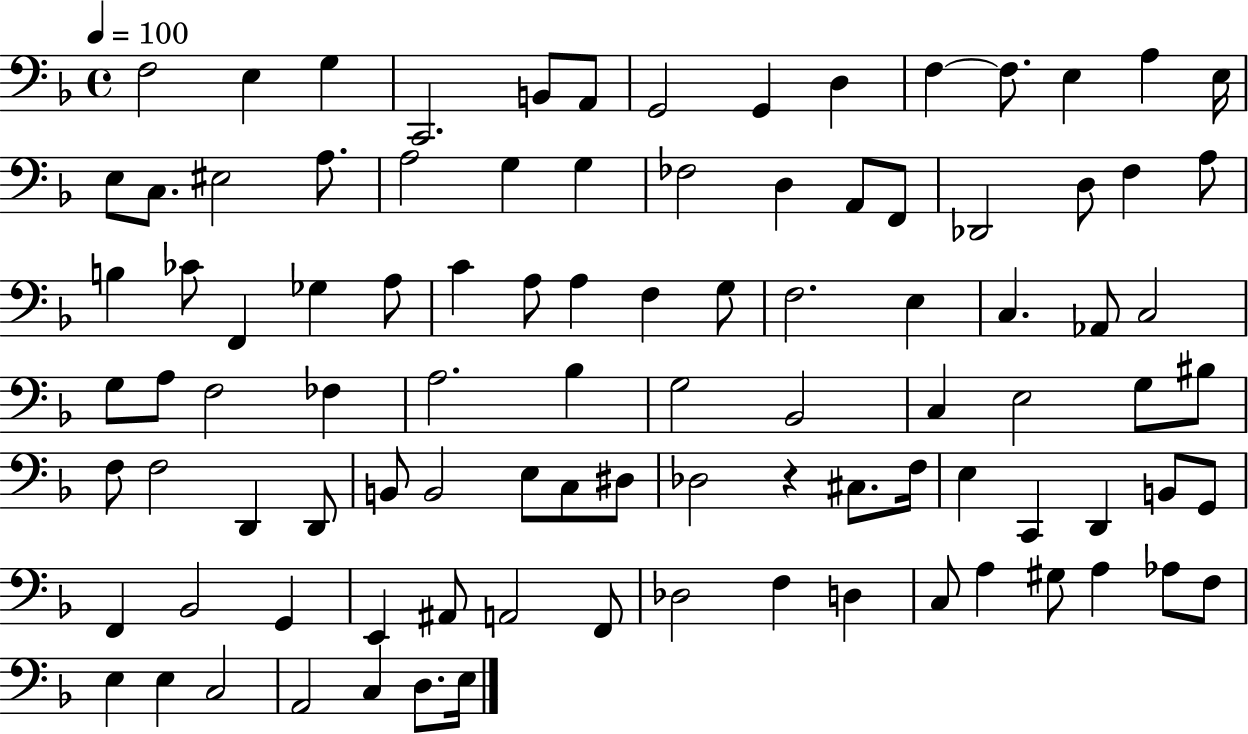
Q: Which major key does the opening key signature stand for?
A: F major